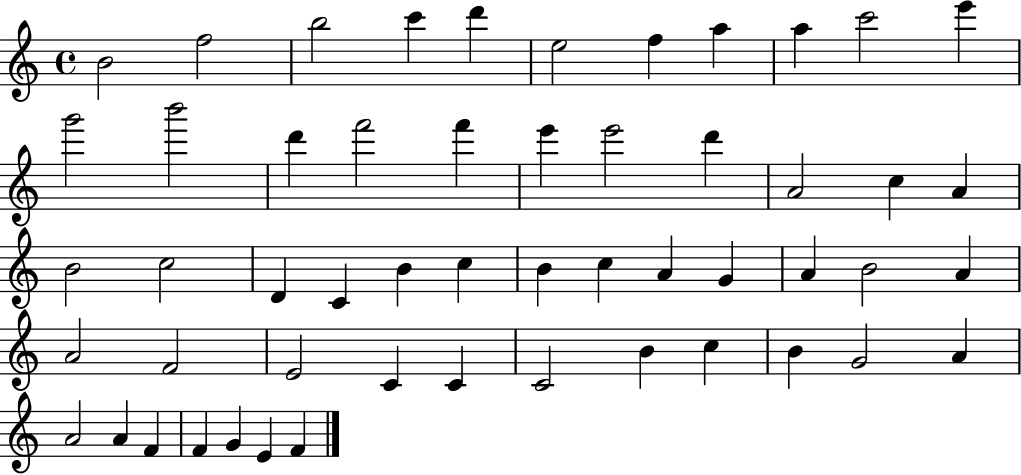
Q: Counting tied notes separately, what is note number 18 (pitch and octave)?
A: E6